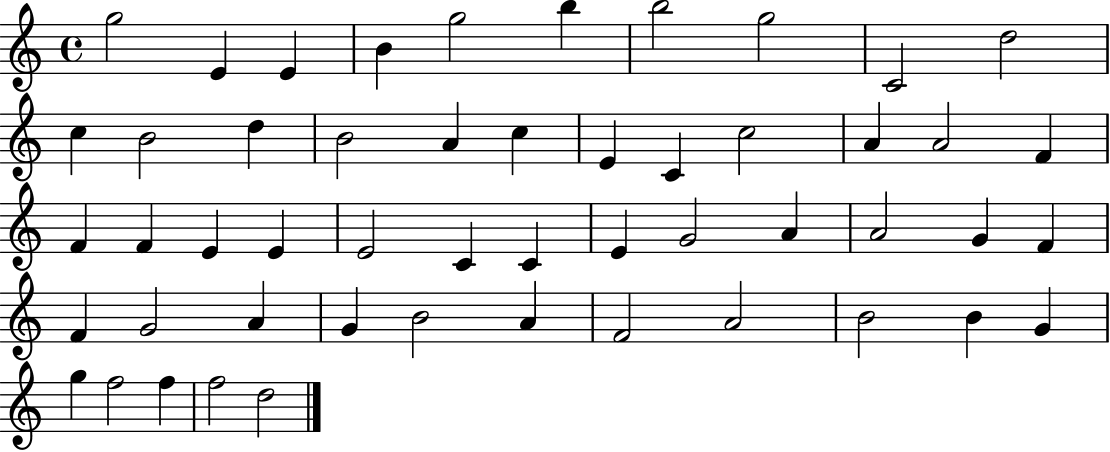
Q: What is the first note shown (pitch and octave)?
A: G5